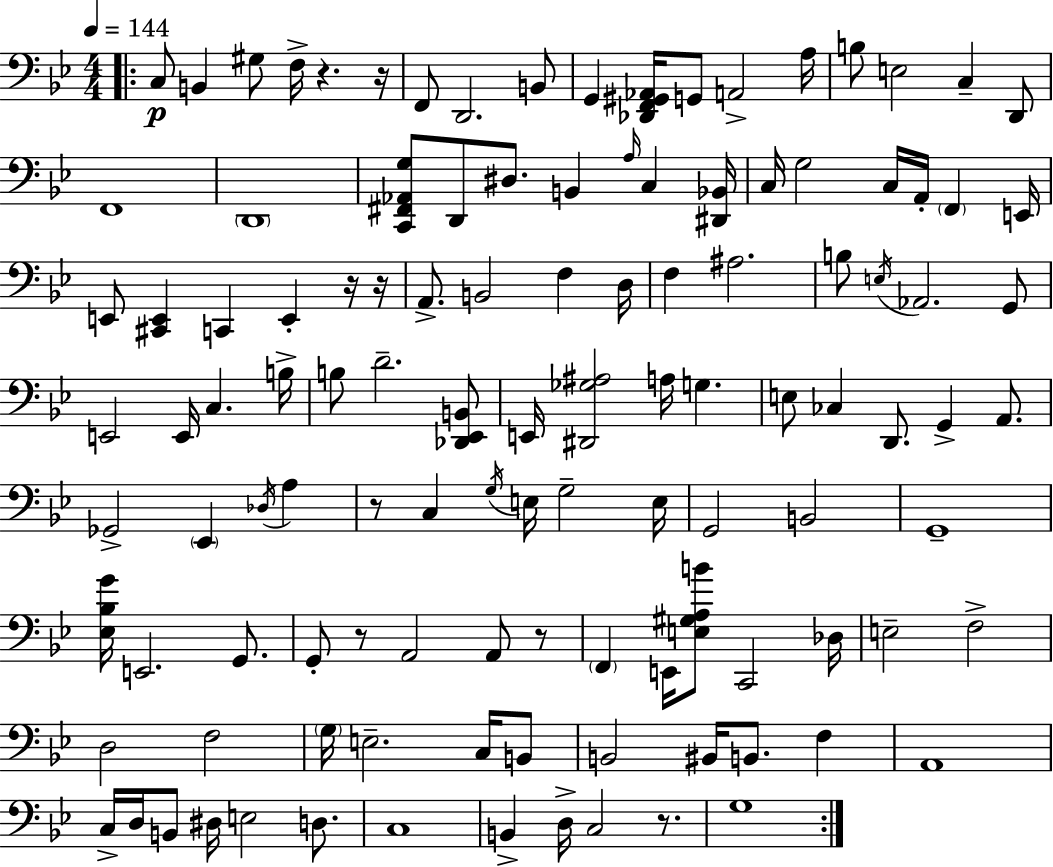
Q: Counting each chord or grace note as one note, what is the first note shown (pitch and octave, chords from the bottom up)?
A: C3